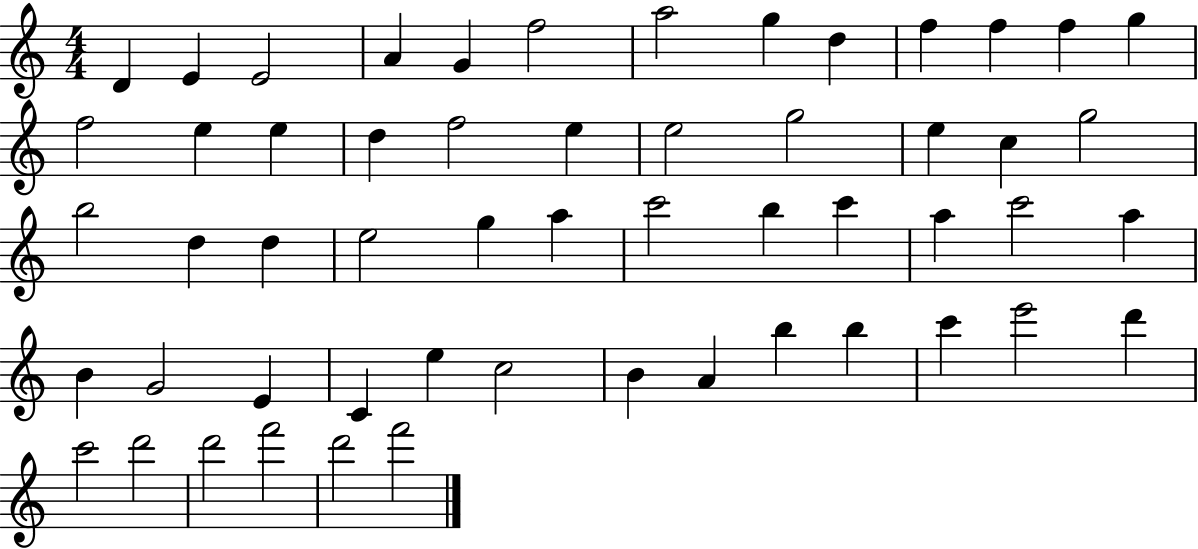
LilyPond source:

{
  \clef treble
  \numericTimeSignature
  \time 4/4
  \key c \major
  d'4 e'4 e'2 | a'4 g'4 f''2 | a''2 g''4 d''4 | f''4 f''4 f''4 g''4 | \break f''2 e''4 e''4 | d''4 f''2 e''4 | e''2 g''2 | e''4 c''4 g''2 | \break b''2 d''4 d''4 | e''2 g''4 a''4 | c'''2 b''4 c'''4 | a''4 c'''2 a''4 | \break b'4 g'2 e'4 | c'4 e''4 c''2 | b'4 a'4 b''4 b''4 | c'''4 e'''2 d'''4 | \break c'''2 d'''2 | d'''2 f'''2 | d'''2 f'''2 | \bar "|."
}